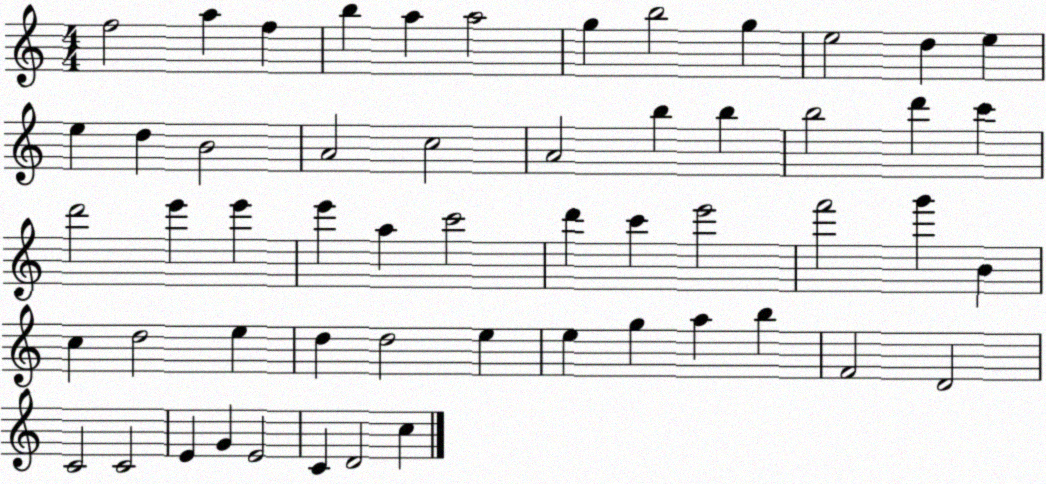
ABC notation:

X:1
T:
M:4/4
L:1/8
K:C
f4 a2 f2 | b2 a2 a4 | g2 b4 g2 | e4 d2 e2 |
e2 d2 B4 | A4 c4 | A4 b2 b2 | b4 d'2 c'2 |
d'4 e'2 e'2 | e'2 a2 c'4 | d'2 c'2 e'4 | f'4 g'2 B2 |
c2 d4 e2 | d2 d4 e2 | e2 g2 a2 b2 | F4 D4 |
C4 C4 | E2 G2 E4 | C2 D4 c2 |]